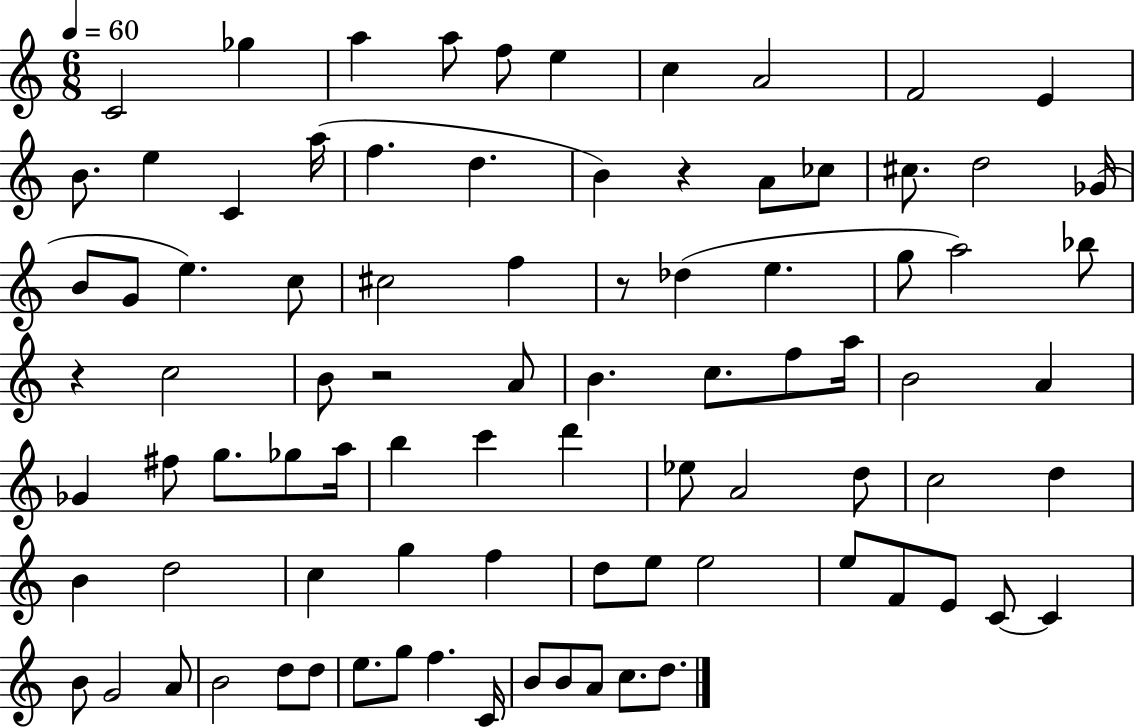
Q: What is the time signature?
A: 6/8